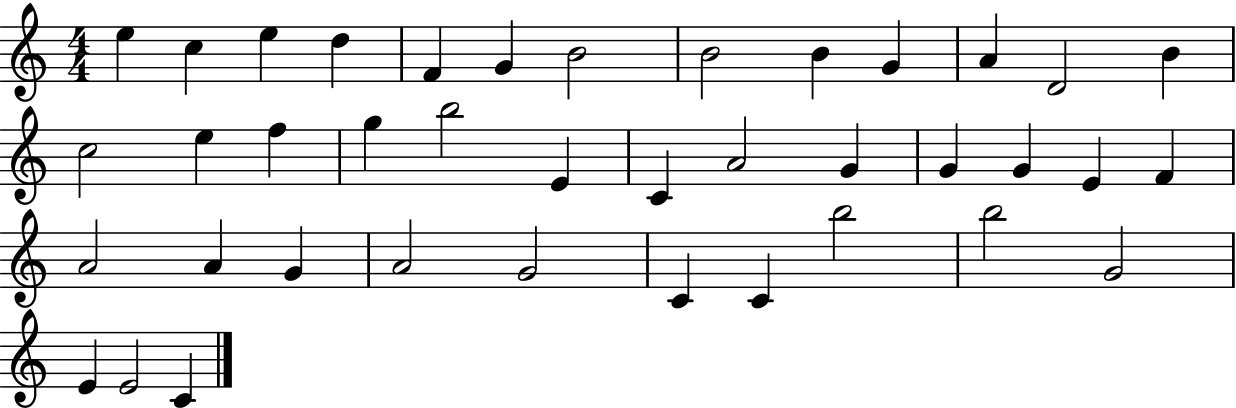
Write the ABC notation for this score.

X:1
T:
M:4/4
L:1/8
K:C
e2 c2 e2 d2 | F2 G2 B4 | B4 B2 G2 | A2 D4 B2 |
c4 e2 f2 | g2 b4 E2 | C2 A4 G2 | G2 G2 E2 F2 |
A4 A2 G2 | A4 G4 | C2 C2 b4 | b4 G4 |
E2 E4 C2 |]